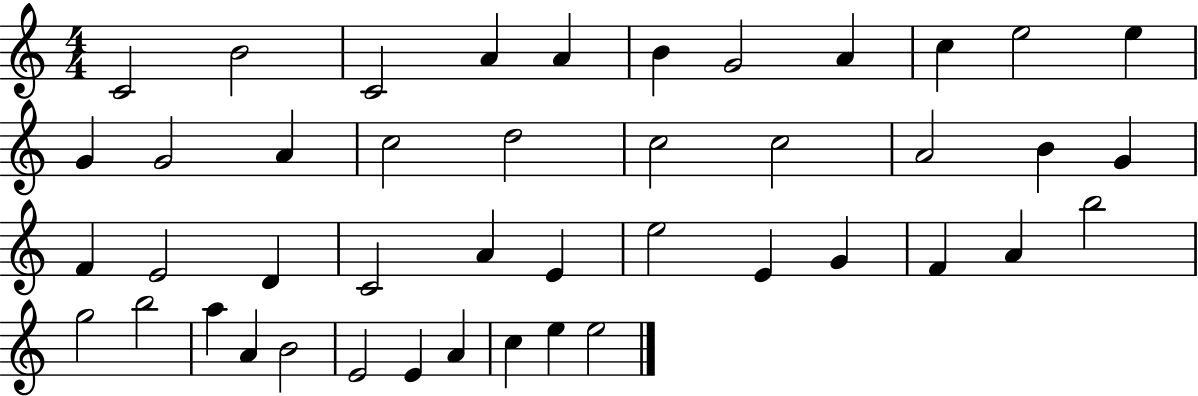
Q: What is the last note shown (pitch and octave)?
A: E5